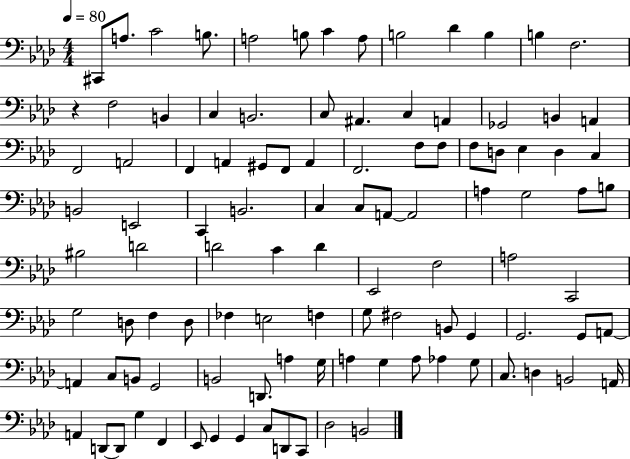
{
  \clef bass
  \numericTimeSignature
  \time 4/4
  \key aes \major
  \tempo 4 = 80
  cis,8 a8. c'2 b8. | a2 b8 c'4 a8 | b2 des'4 b4 | b4 f2. | \break r4 f2 b,4 | c4 b,2. | c8 ais,4. c4 a,4 | ges,2 b,4 a,4 | \break f,2 a,2 | f,4 a,4 gis,8 f,8 a,4 | f,2. f8 f8 | f8 d8 ees4 d4 c4 | \break b,2 e,2 | c,4 b,2. | c4 c8 a,8~ a,2 | a4 g2 a8 b8 | \break bis2 d'2 | d'2 c'4 d'4 | ees,2 f2 | a2 c,2 | \break g2 d8 f4 d8 | fes4 e2 f4 | g8 fis2 b,8 g,4 | g,2. g,8 a,8~ | \break a,4 c8 b,8 g,2 | b,2 d,8. a4 g16 | a4 g4 a8 aes4 g8 | c8. d4 b,2 a,16 | \break a,4 d,8~ d,8 g4 f,4 | ees,8 g,4 g,4 c8 d,8 c,8 | des2 b,2 | \bar "|."
}